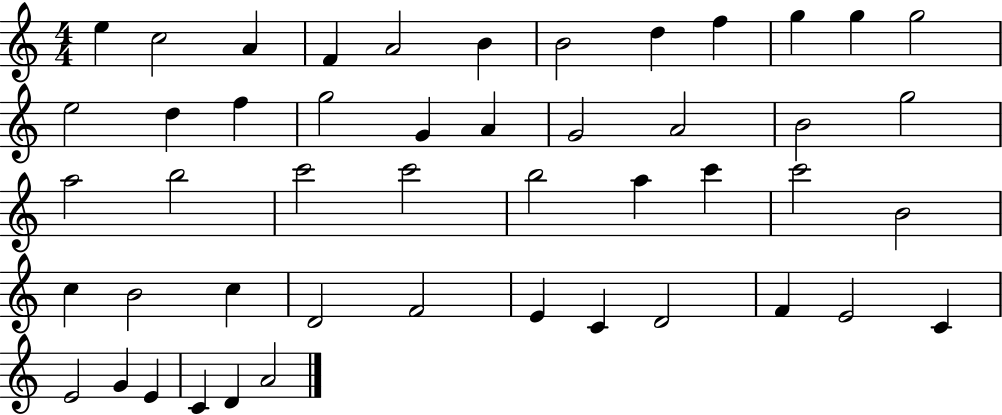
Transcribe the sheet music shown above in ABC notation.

X:1
T:
M:4/4
L:1/8
K:C
e2 c4 A2 | F2 A4 B2 | B4 d2 f2 | g2 g2 g4 |
e4 d2 f2 | g4 G2 A2 | G4 A4 | B4 g4 |
a4 b4 | c'4 c'4 | b4 a2 c'2 | c'4 B4 |
c2 B4 c2 | D4 F4 | E2 C2 D4 | F2 E4 C2 |
E4 G2 E2 | C2 D2 A4 |]